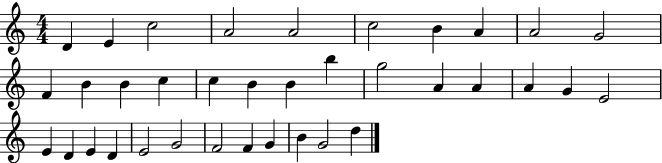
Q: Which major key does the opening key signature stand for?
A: C major